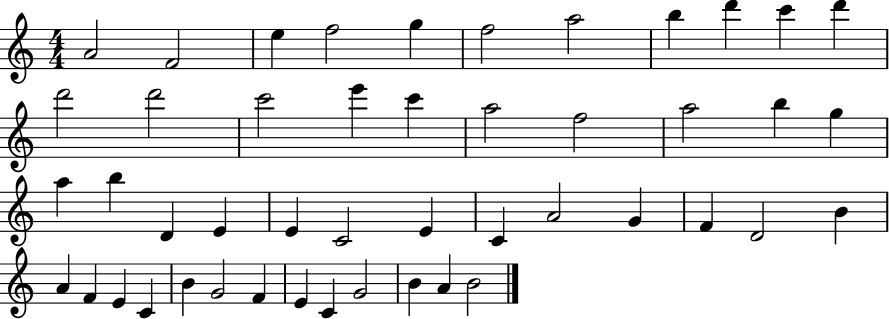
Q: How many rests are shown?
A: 0